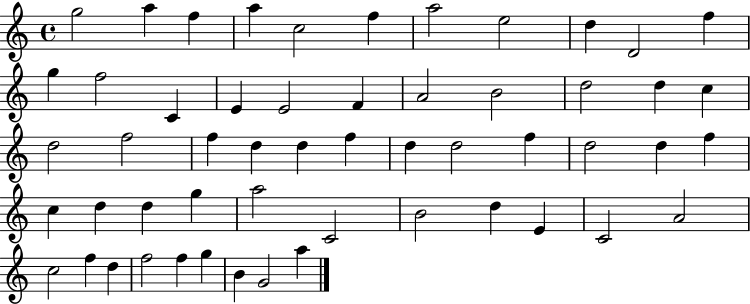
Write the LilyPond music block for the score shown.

{
  \clef treble
  \time 4/4
  \defaultTimeSignature
  \key c \major
  g''2 a''4 f''4 | a''4 c''2 f''4 | a''2 e''2 | d''4 d'2 f''4 | \break g''4 f''2 c'4 | e'4 e'2 f'4 | a'2 b'2 | d''2 d''4 c''4 | \break d''2 f''2 | f''4 d''4 d''4 f''4 | d''4 d''2 f''4 | d''2 d''4 f''4 | \break c''4 d''4 d''4 g''4 | a''2 c'2 | b'2 d''4 e'4 | c'2 a'2 | \break c''2 f''4 d''4 | f''2 f''4 g''4 | b'4 g'2 a''4 | \bar "|."
}